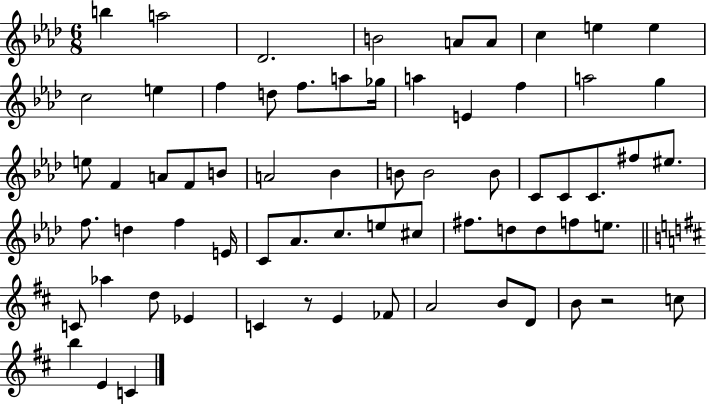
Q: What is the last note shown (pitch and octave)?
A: C4